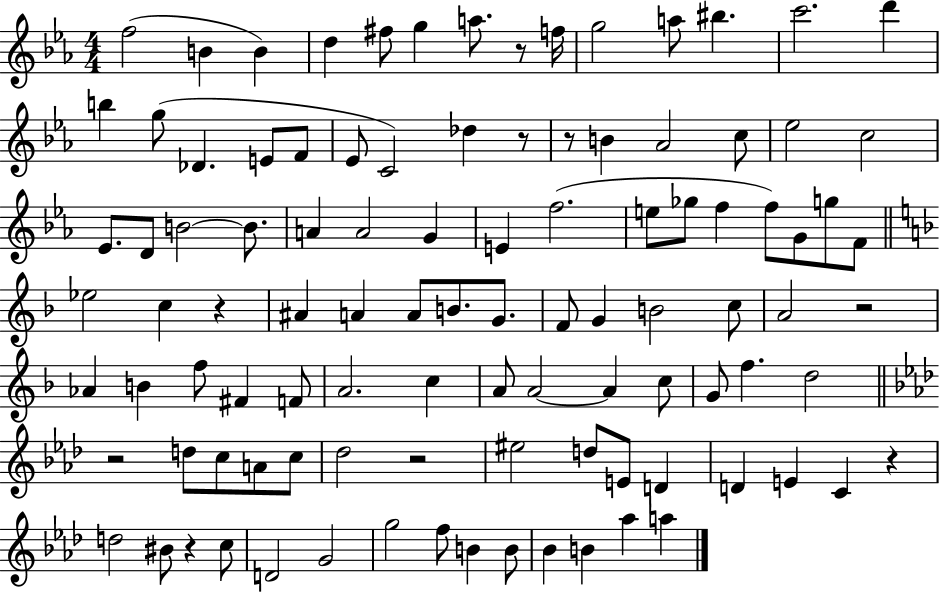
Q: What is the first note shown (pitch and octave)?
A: F5